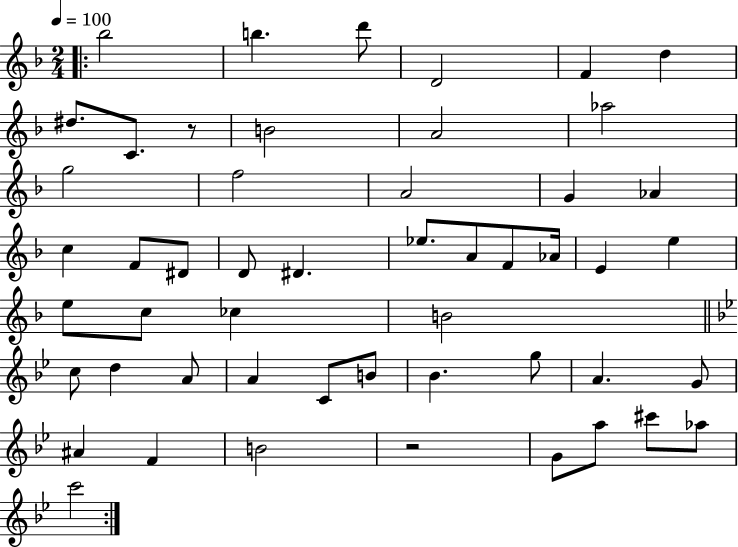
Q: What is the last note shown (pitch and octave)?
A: C6